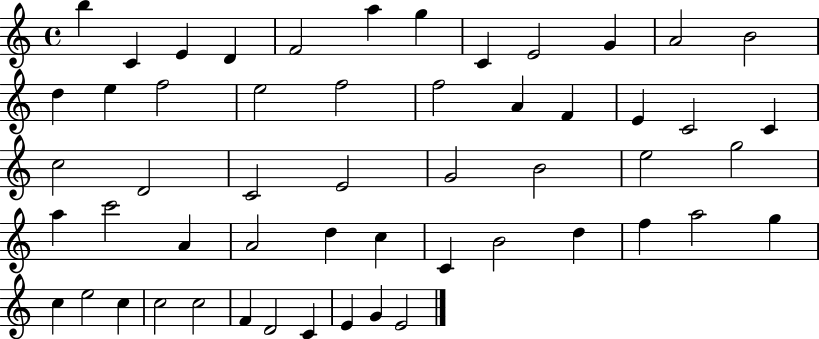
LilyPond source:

{
  \clef treble
  \time 4/4
  \defaultTimeSignature
  \key c \major
  b''4 c'4 e'4 d'4 | f'2 a''4 g''4 | c'4 e'2 g'4 | a'2 b'2 | \break d''4 e''4 f''2 | e''2 f''2 | f''2 a'4 f'4 | e'4 c'2 c'4 | \break c''2 d'2 | c'2 e'2 | g'2 b'2 | e''2 g''2 | \break a''4 c'''2 a'4 | a'2 d''4 c''4 | c'4 b'2 d''4 | f''4 a''2 g''4 | \break c''4 e''2 c''4 | c''2 c''2 | f'4 d'2 c'4 | e'4 g'4 e'2 | \break \bar "|."
}